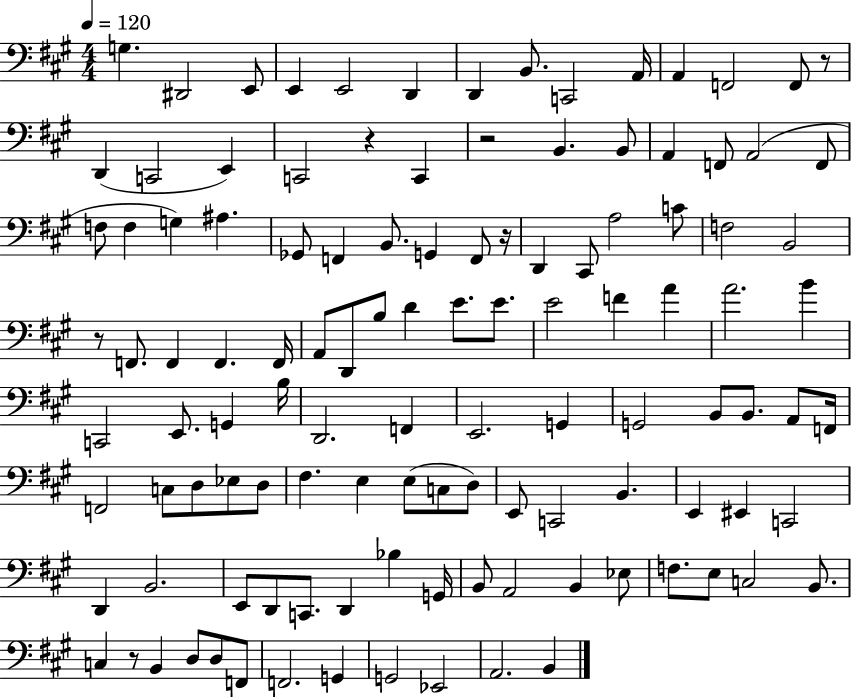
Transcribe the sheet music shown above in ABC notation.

X:1
T:
M:4/4
L:1/8
Q:1/4=120
K:A clef=bass
=G,3 ^D,,4 E,, | E,,2 E,,4 D,,2 | D,,2 B,,3/2 =C,,4 A,,/2 | A,,2 =F,,4 =F,, z |
(D,,2 =C,,4 E,,2) | =C,,4 z2 =C,,2 | z4 B,,3 B,, | A,,2 =F,, (A,,4 =F,, |
=F, =F,2 =G,2) ^A,3 | _G,, =F,,2 B,,3/2 =G,,2 =F,, z/2 | D,,2 C,, A,4 =C | =F,4 B,,4 |
z =F,,3/2 =F,,2 =F,,3 =F,,/2 | A,, D,, B, D2 E3/2 E3/2 | E4 =F2 A2 | A6 B2 |
=C,,4 E,,3/2 =G,,2 B,/2 | D,,6 =F,,2 | E,,6 =G,,2 | =G,,4 B,, B,,3/2 A,, =F,,/2 |
=F,,4 =C, D, _E, D, | F,3 E,2 (E, =C, D,) | E,, =C,,4 B,,3 | E,,2 ^E,,2 =C,,4 |
D,,2 B,,6 | E,, D,, =C,,3/2 D,,2 _B,2 =G,,/2 | B,, A,,4 B,,2 _E, | =F,3/2 E, =C,4 B,,3/2 |
=C,2 z B,,2 D, D, =F,, | =F,,6 =G,,2 | =G,,4 _E,,4 | A,,6 B,,2 |]